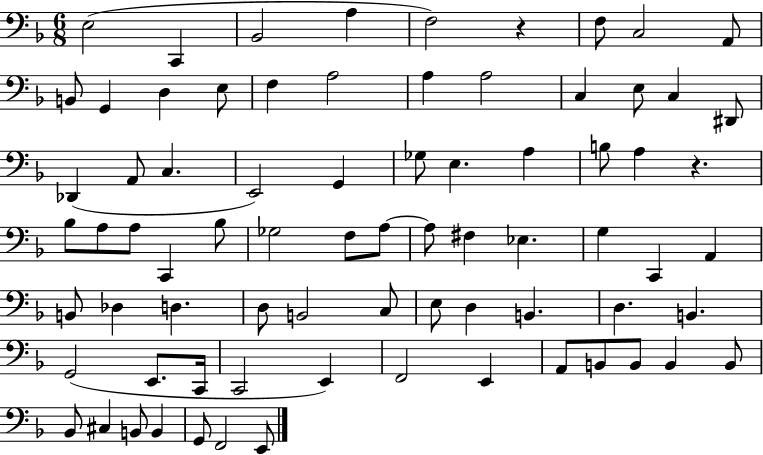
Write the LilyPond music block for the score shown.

{
  \clef bass
  \numericTimeSignature
  \time 6/8
  \key f \major
  e2( c,4 | bes,2 a4 | f2) r4 | f8 c2 a,8 | \break b,8 g,4 d4 e8 | f4 a2 | a4 a2 | c4 e8 c4 dis,8 | \break des,4( a,8 c4. | e,2) g,4 | ges8 e4. a4 | b8 a4 r4. | \break bes8 a8 a8 c,4 bes8 | ges2 f8 a8~ | a8 fis4 ees4. | g4 c,4 a,4 | \break b,8 des4 d4. | d8 b,2 c8 | e8 d4 b,4. | d4. b,4. | \break g,2( e,8. c,16 | c,2 e,4) | f,2 e,4 | a,8 b,8 b,8 b,4 b,8 | \break bes,8 cis4 b,8 b,4 | g,8 f,2 e,8 | \bar "|."
}